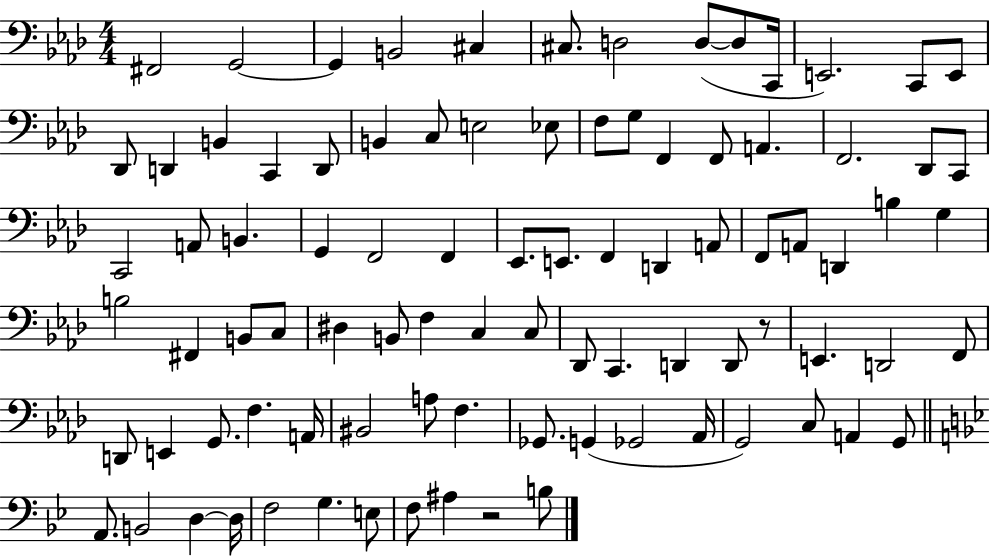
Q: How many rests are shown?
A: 2